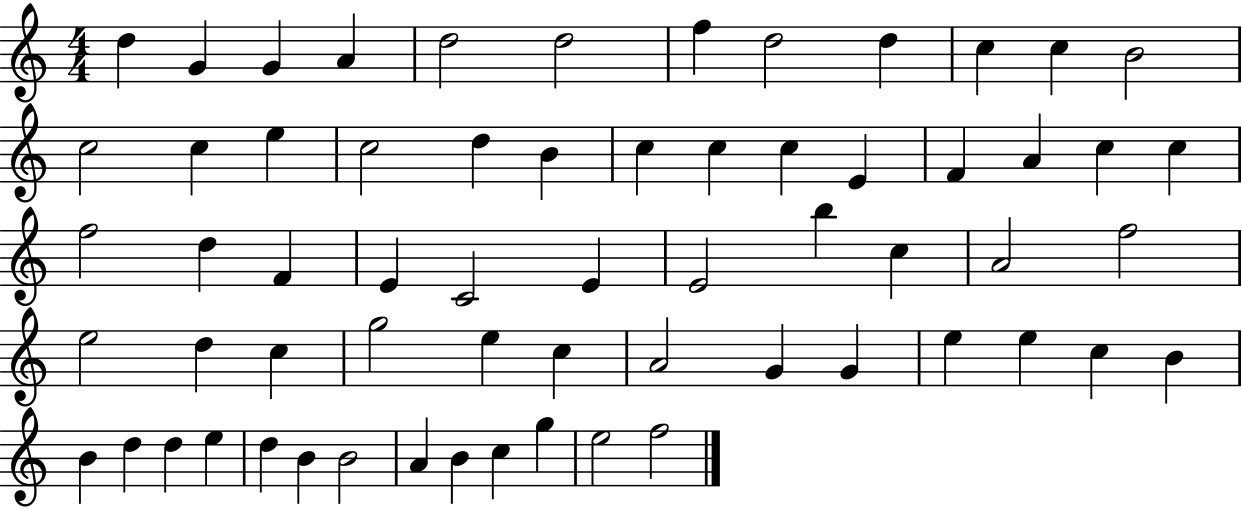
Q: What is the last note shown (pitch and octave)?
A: F5